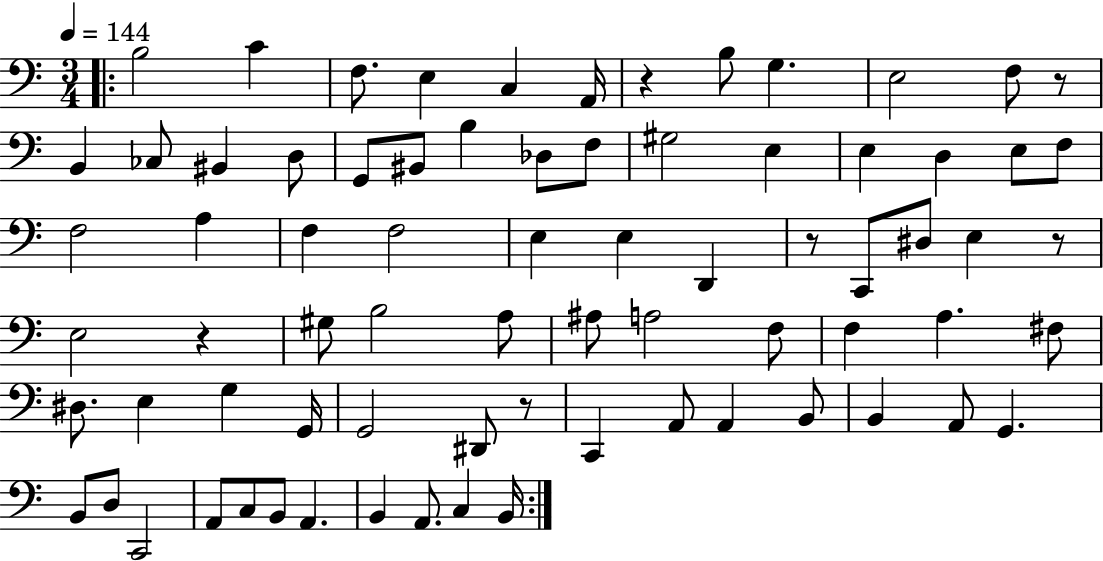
{
  \clef bass
  \numericTimeSignature
  \time 3/4
  \key c \major
  \tempo 4 = 144
  \repeat volta 2 { \bar ".|:" b2 c'4 | f8. e4 c4 a,16 | r4 b8 g4. | e2 f8 r8 | \break b,4 ces8 bis,4 d8 | g,8 bis,8 b4 des8 f8 | gis2 e4 | e4 d4 e8 f8 | \break f2 a4 | f4 f2 | e4 e4 d,4 | r8 c,8 dis8 e4 r8 | \break e2 r4 | gis8 b2 a8 | ais8 a2 f8 | f4 a4. fis8 | \break dis8. e4 g4 g,16 | g,2 dis,8 r8 | c,4 a,8 a,4 b,8 | b,4 a,8 g,4. | \break b,8 d8 c,2 | a,8 c8 b,8 a,4. | b,4 a,8. c4 b,16 | }
}